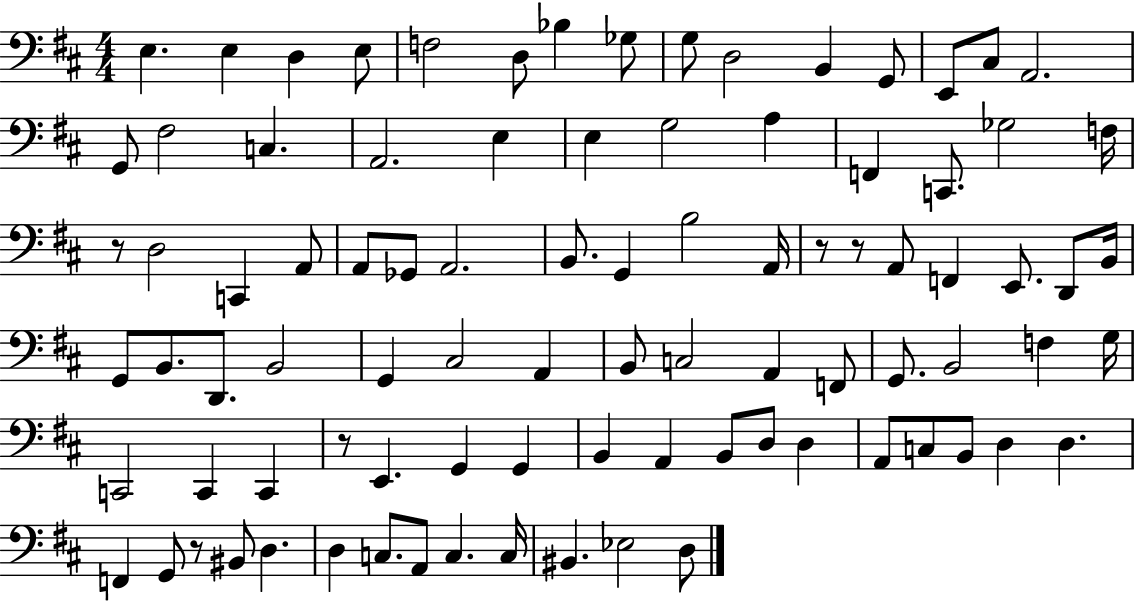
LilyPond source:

{
  \clef bass
  \numericTimeSignature
  \time 4/4
  \key d \major
  e4. e4 d4 e8 | f2 d8 bes4 ges8 | g8 d2 b,4 g,8 | e,8 cis8 a,2. | \break g,8 fis2 c4. | a,2. e4 | e4 g2 a4 | f,4 c,8. ges2 f16 | \break r8 d2 c,4 a,8 | a,8 ges,8 a,2. | b,8. g,4 b2 a,16 | r8 r8 a,8 f,4 e,8. d,8 b,16 | \break g,8 b,8. d,8. b,2 | g,4 cis2 a,4 | b,8 c2 a,4 f,8 | g,8. b,2 f4 g16 | \break c,2 c,4 c,4 | r8 e,4. g,4 g,4 | b,4 a,4 b,8 d8 d4 | a,8 c8 b,8 d4 d4. | \break f,4 g,8 r8 bis,8 d4. | d4 c8. a,8 c4. c16 | bis,4. ees2 d8 | \bar "|."
}